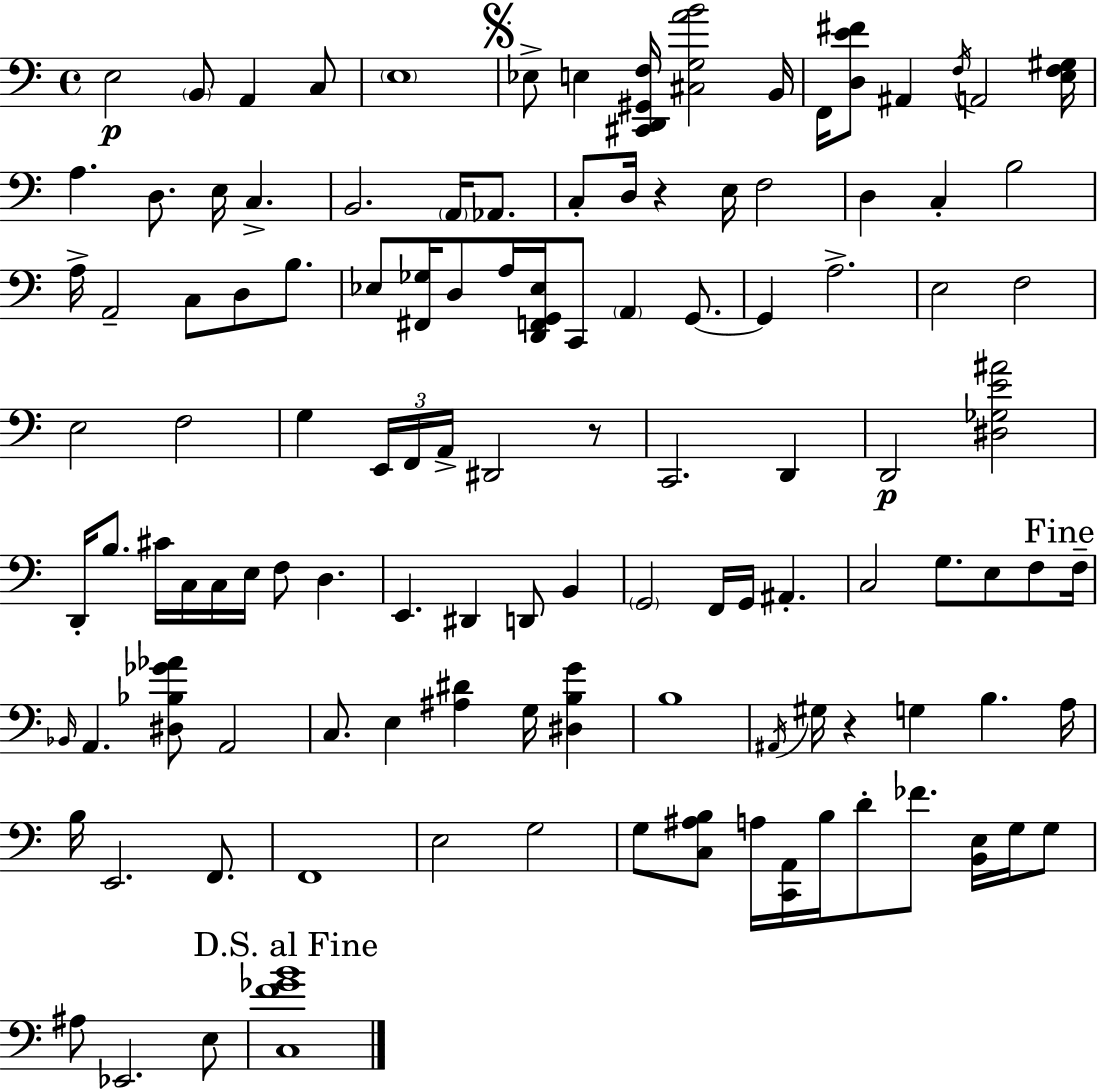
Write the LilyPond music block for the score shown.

{
  \clef bass
  \time 4/4
  \defaultTimeSignature
  \key a \minor
  e2\p \parenthesize b,8 a,4 c8 | \parenthesize e1 | \mark \markup { \musicglyph "scripts.segno" } ees8-> e4 <cis, d, gis, f>16 <cis g a' b'>2 b,16 | f,16 <d e' fis'>8 ais,4 \acciaccatura { f16 } a,2 <e f gis>16 | \break a4. d8. e16 c4.-> | b,2. \parenthesize a,16 aes,8. | c8-. d16 r4 e16 f2 | d4 c4-. b2 | \break a16-> a,2-- c8 d8 b8. | ees8 <fis, ges>16 d8 a16 <d, f, g, ees>16 c,8 \parenthesize a,4 g,8.~ | g,4 a2.-> | e2 f2 | \break e2 f2 | g4 \tuplet 3/2 { e,16 f,16 a,16-> } dis,2 r8 | c,2. d,4 | d,2\p <dis ges e' ais'>2 | \break d,16-. b8. cis'16 c16 c16 e16 f8 d4. | e,4. dis,4 d,8 b,4 | \parenthesize g,2 f,16 g,16 ais,4.-. | c2 g8. e8 f8 f16-- | \break \once \override Score.RehearsalMark.break-visibility = #begin-of-line-invisible \once \override Score.RehearsalMark.self-alignment-X = #RIGHT \mark "Fine" \grace { bes,16 } a,4. <dis bes ges' aes'>8 a,2 | c8. e4 <ais dis'>4 g16 <dis b g'>4 | b1 | \acciaccatura { ais,16 } gis16 r4 g4 b4. a16 | \break b16 e,2. f,8. | f,1 | e2 g2 | g8 <c ais b>8 a16 <c, a,>16 b16 d'8-. fes'8. <b, e>16 g16 g8 | \break ais8 ees,2. e8 | <c f' ges' b'>1 | \once \override Score.RehearsalMark.break-visibility = #begin-of-line-invisible \once \override Score.RehearsalMark.self-alignment-X = #RIGHT \mark "D.S. al Fine" \bar "|."
}